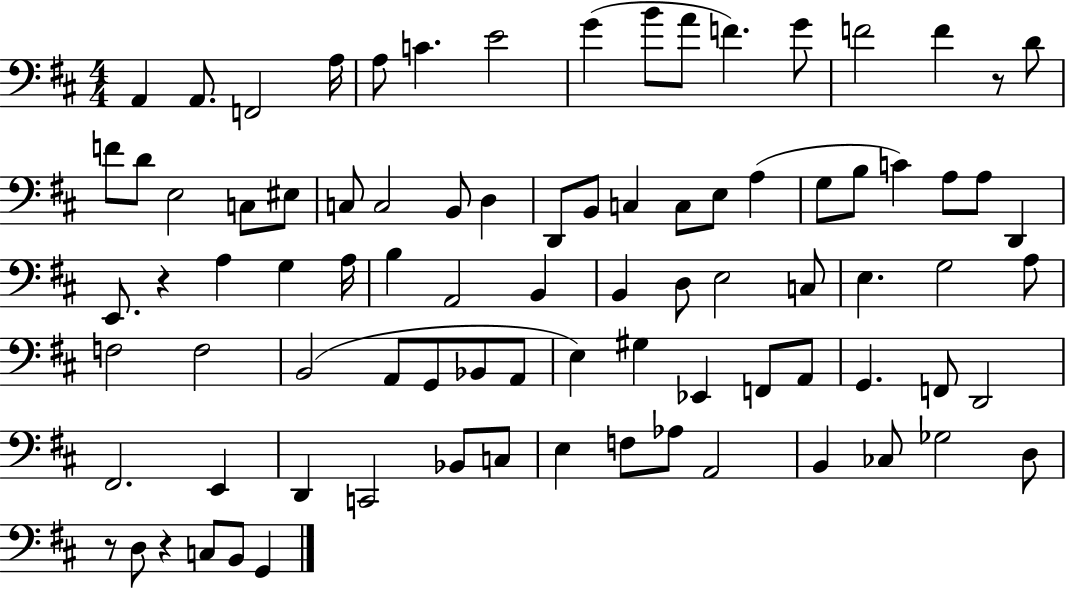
A2/q A2/e. F2/h A3/s A3/e C4/q. E4/h G4/q B4/e A4/e F4/q. G4/e F4/h F4/q R/e D4/e F4/e D4/e E3/h C3/e E#3/e C3/e C3/h B2/e D3/q D2/e B2/e C3/q C3/e E3/e A3/q G3/e B3/e C4/q A3/e A3/e D2/q E2/e. R/q A3/q G3/q A3/s B3/q A2/h B2/q B2/q D3/e E3/h C3/e E3/q. G3/h A3/e F3/h F3/h B2/h A2/e G2/e Bb2/e A2/e E3/q G#3/q Eb2/q F2/e A2/e G2/q. F2/e D2/h F#2/h. E2/q D2/q C2/h Bb2/e C3/e E3/q F3/e Ab3/e A2/h B2/q Cb3/e Gb3/h D3/e R/e D3/e R/q C3/e B2/e G2/q